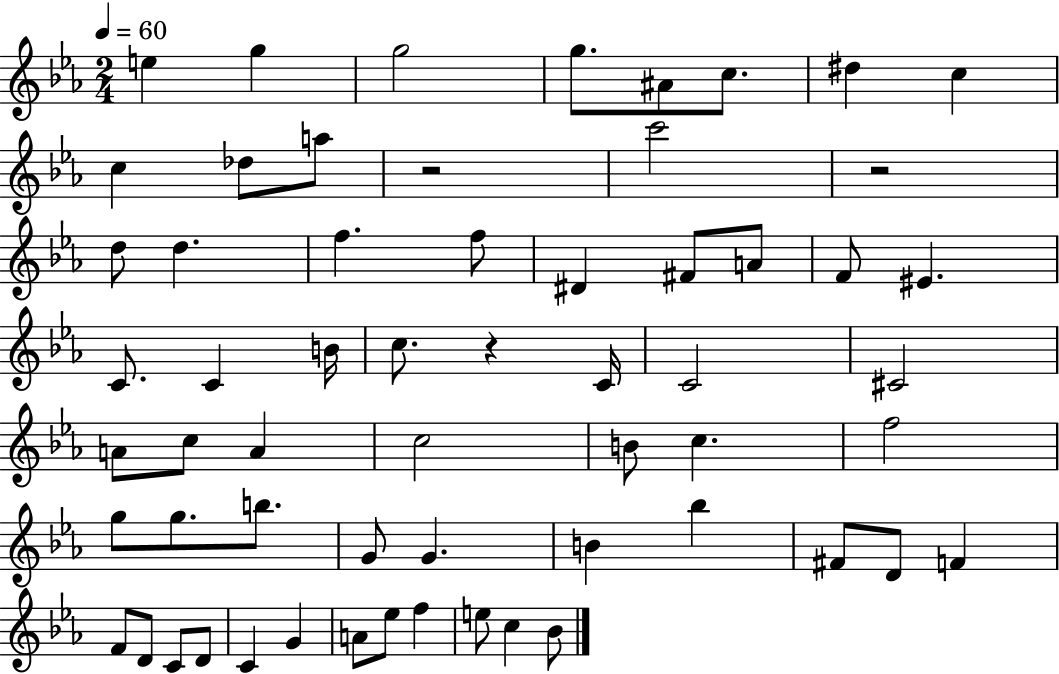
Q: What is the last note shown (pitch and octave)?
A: Bb4